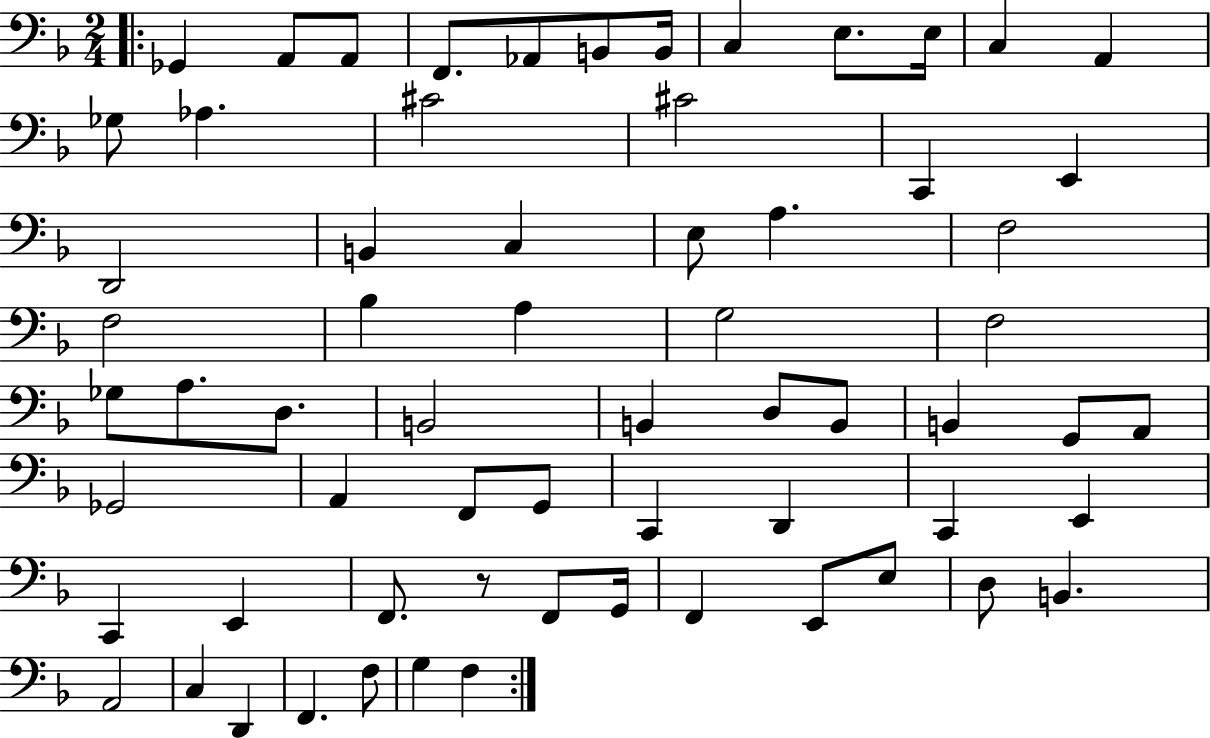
X:1
T:
M:2/4
L:1/8
K:F clef=bass
|: _G,,2 A,, A,, | F,,3/2 _A,, =B,, =B,,/2 | C,2 E,3/2 E,/2 | C,2 A,,2 |
_G, _A,3 | ^C4 | ^C4 | C,,2 E,,2 |
D,,4 | =B,,2 C,2 | E, A,3 | F,4 |
F,4 | B,2 A,2 | G,4 | F,4 |
_G, A,3/2 D,3/2 | =B,,4 | =B,,2 D, =B,, | =B,,2 G,, A,, |
_G,,4 | A,,2 F,, G,, | C,,2 D,,2 | C,,2 E,,2 |
C,,2 E,,2 | F,,3/2 z F,, G,,/2 | F,,2 E,, E, | D, =B,,3 |
A,,4 | C,2 D,,2 | F,,3 F, | G,2 F,2 :|